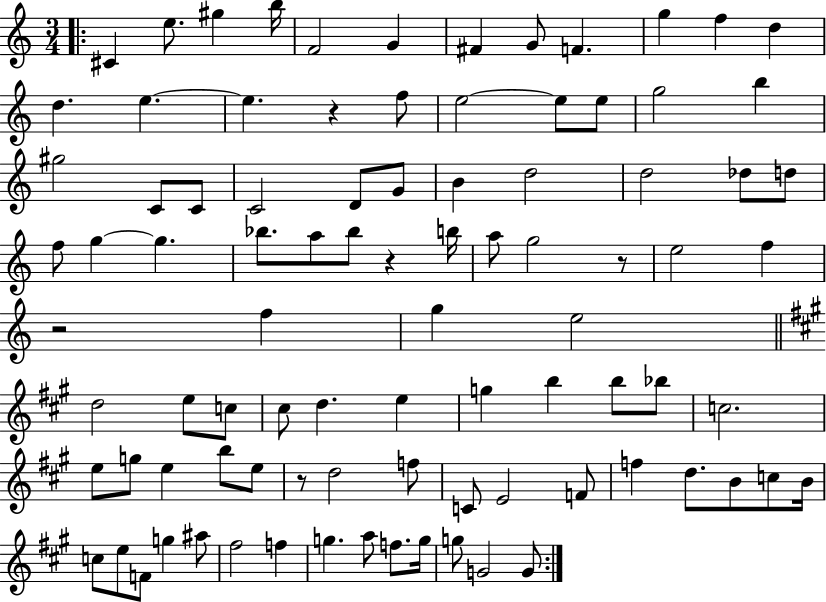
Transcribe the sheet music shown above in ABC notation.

X:1
T:
M:3/4
L:1/8
K:C
|: ^C2 e3/2 ^g2 b/2 | F4 G2 | ^F2 G =F3 | g2 f2 d2 |
d3 e3- | e3 z2 f | e4- e e | g4 b2 |
^g4 C C | C4 D G | B2 d4 | d4 _d =d |
f g2- g3 | _b3/2 a _b z2 =b/2 | a g4 z | e4 f2 |
z4 f2 | g2 e4 ||
K:A
d4 e =c | c d3 e2 | =g2 b2 b _b | =c6 |
e =g e2 b e | z d4 =f | =C E4 =F | =f2 d3/2 B =c B/2 |
=c e =F =g2 ^a | f4 =f2 | =g3 a =f3/2 =g/2 | =g =G4 =G :|